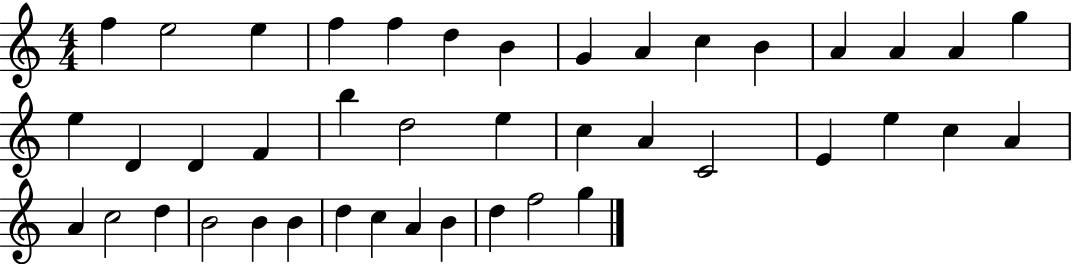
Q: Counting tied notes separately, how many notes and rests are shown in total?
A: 42